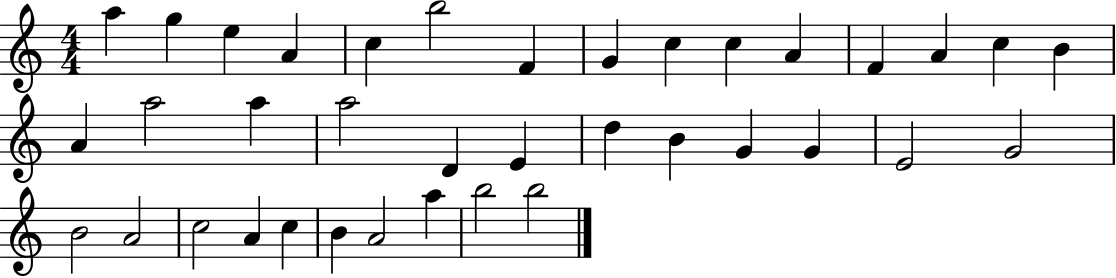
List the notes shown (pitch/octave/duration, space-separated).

A5/q G5/q E5/q A4/q C5/q B5/h F4/q G4/q C5/q C5/q A4/q F4/q A4/q C5/q B4/q A4/q A5/h A5/q A5/h D4/q E4/q D5/q B4/q G4/q G4/q E4/h G4/h B4/h A4/h C5/h A4/q C5/q B4/q A4/h A5/q B5/h B5/h